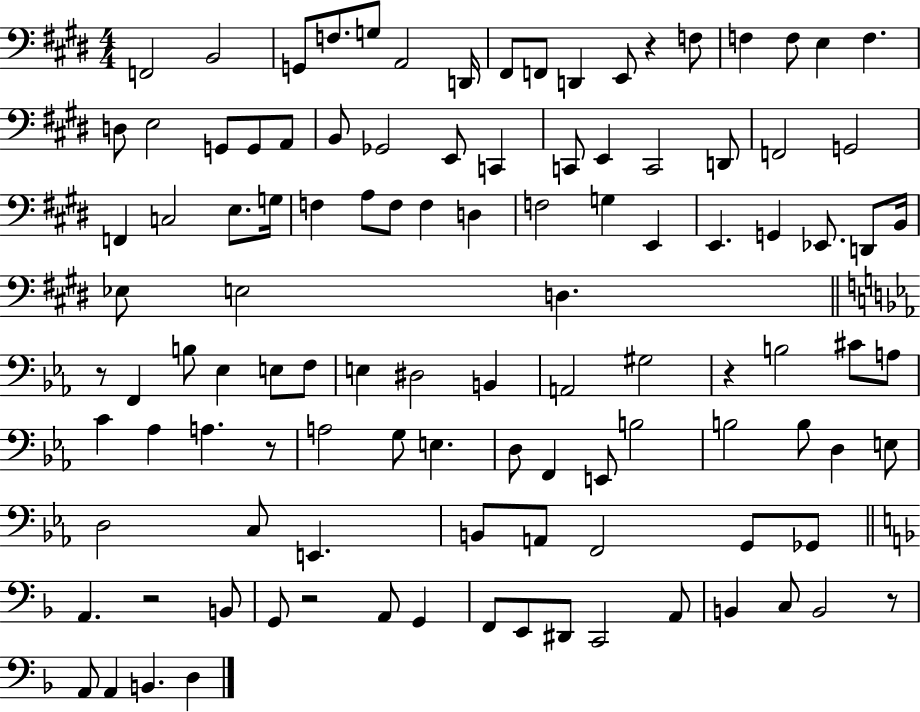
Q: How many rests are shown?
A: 7